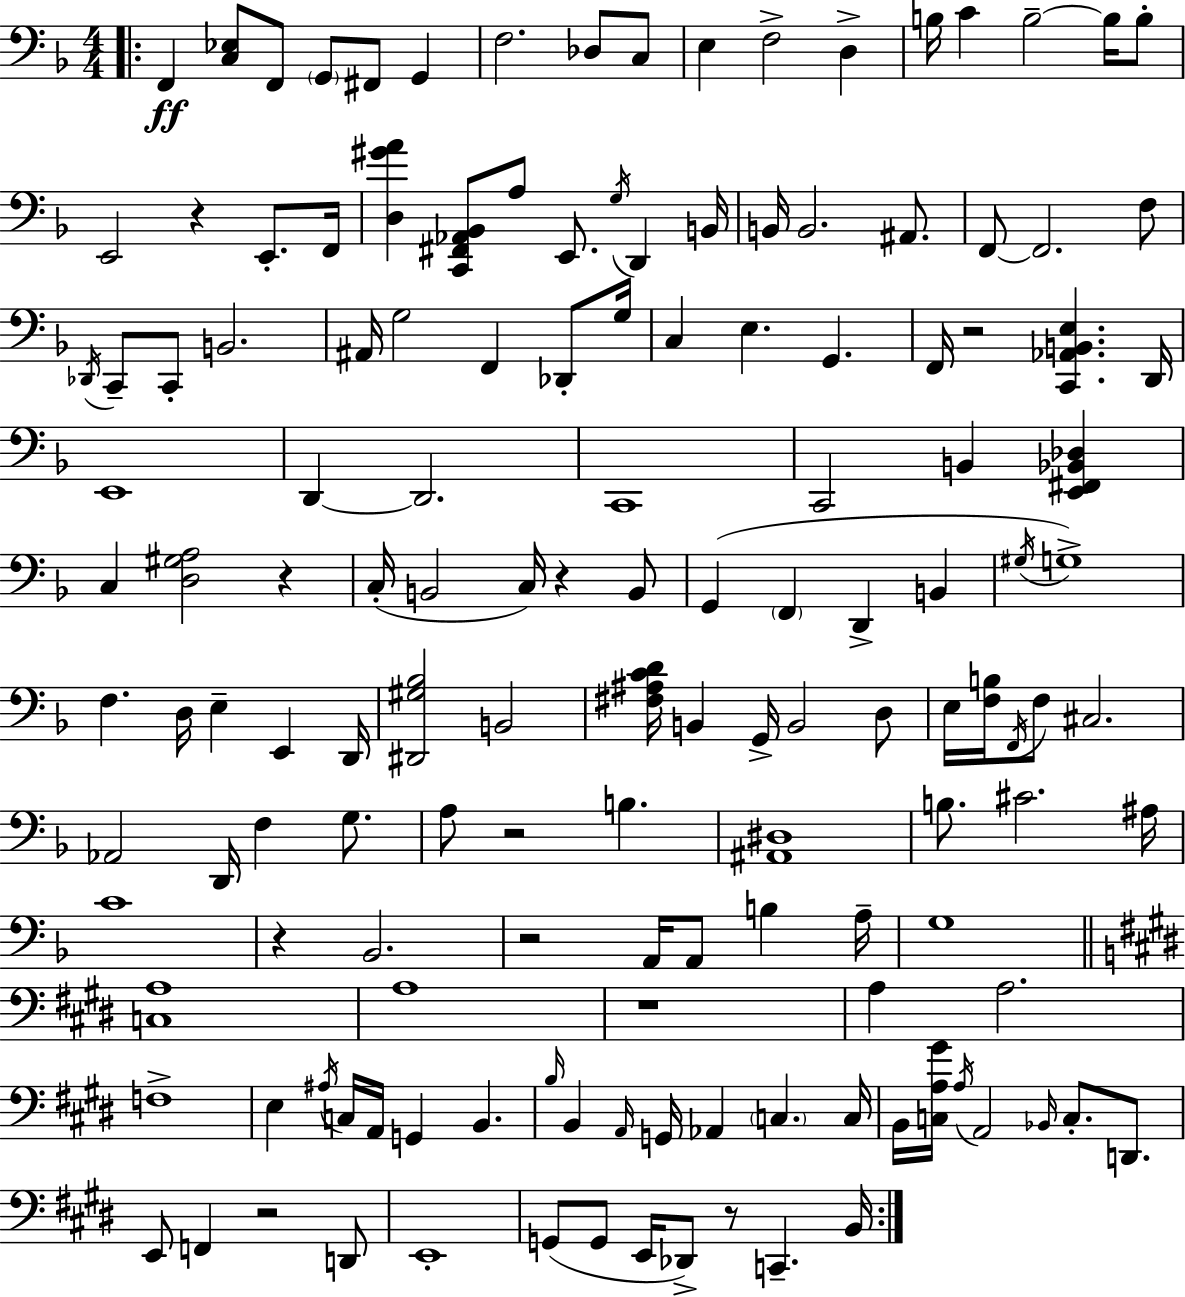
X:1
T:
M:4/4
L:1/8
K:Dm clef=bass
|: !ff!F,,2 [C,_E,] F,, G,, ^F,, G,,2 | F,6 _D, C, | E,2 !accent!F,4 !accent!D,2 | =B,/2 C2 !tenuto!=B,4- =B,/2 .=B, |
E,,4 z2 .E,,3/2 F,,/2 | [D,^GA]2 [C,,^F,,_A,,B,,] =A, E,,3/2 {/=G,/2} D,,2 =B,,/2 | =B,,/2 =B,,6 ^A,,3/2 | F,,- F,,6 F, |
{/_D,,/2} !tenuto!C,, .C,, =B,,6 | ^A,,/2 G,4 F,,2 ._D,, G,/2 | C,2 E,3 G,,3 | F,,/2 z4 [C,,_A,,=B,,E,]3 D,,/2 |
E,,8 | D,,2- D,,6 | C,,8 | C,,4 =B,,2 [E,,^F,,_B,,_D,]2 |
C,2 [D,^G,A,]4 z2 | (.C,/2 =B,,4 C,/2) z2 =B,, | (G,,2 F,,2 !accent!D,,2 =B,,2 | {/^G,/2} !accent!=G,8) |
F,3 D,/2 !tenuto!E,2 E,,2 D,,/2 | [^D,,^G,B,]4 =B,,4 | [^F,^A,CD]/2 =B,,2 !accent!G,,/2 =B,,4 D, | E,/2 [F,=B,]/2 {/F,,/2} F, ^C,6 |
_A,,4 D,,/2 F,2 G,3/2 | A, z4 =B,3 | [^A,,^D,]8 | =B,3/2 ^C6 ^A,/2 |
C8 | z2 B,,6 | z4 A,,/2 A,, =B,2 !tenuto!A,/2 | G,8 ||
K:E clef=bass
[=C,A,]8 | A,8 | z8 | A,2 A,6 |
!accent!=F,8 | E,2 {/^A,/2} =C,/2 =A,,/2 =G,,2 B,,3 | {B,/2} B,,2 {A,,/2} =G,,/2 _A,,2 =C,3 =C,/2 | B,,/2 [=C,A,G]/2 {/A,/2} A,,4 {_B,,/2} .=C,3/2 =D,,3/2 |
E,, =F,,2 z4 =D,, | .E,,8 | (=G,, =G,, E,,/2 !accent!_D,,) z !tenuto!=C,,3 B,,/2 :|